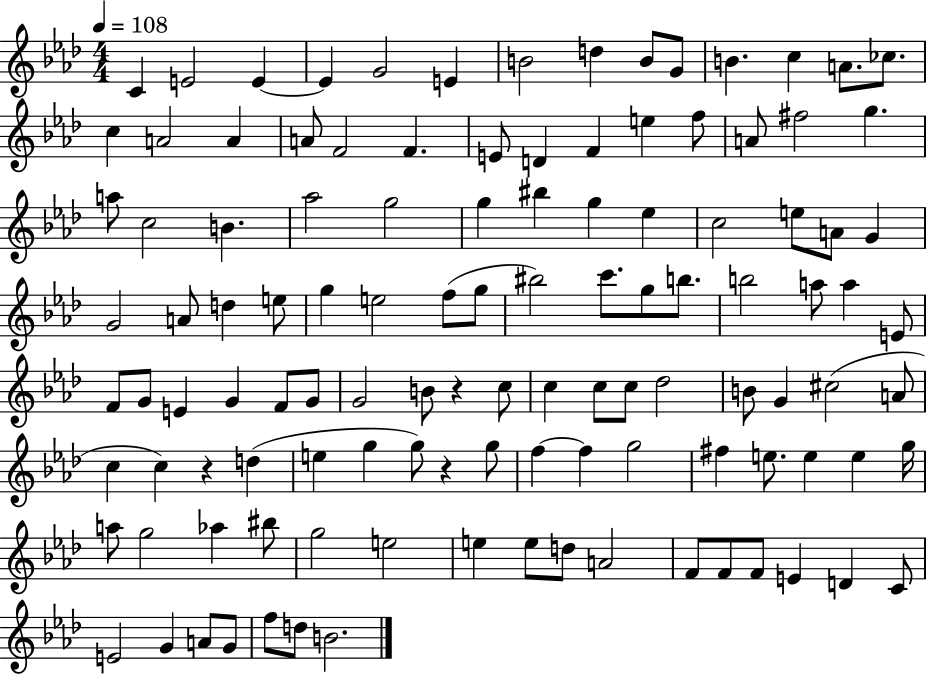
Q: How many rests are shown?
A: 3